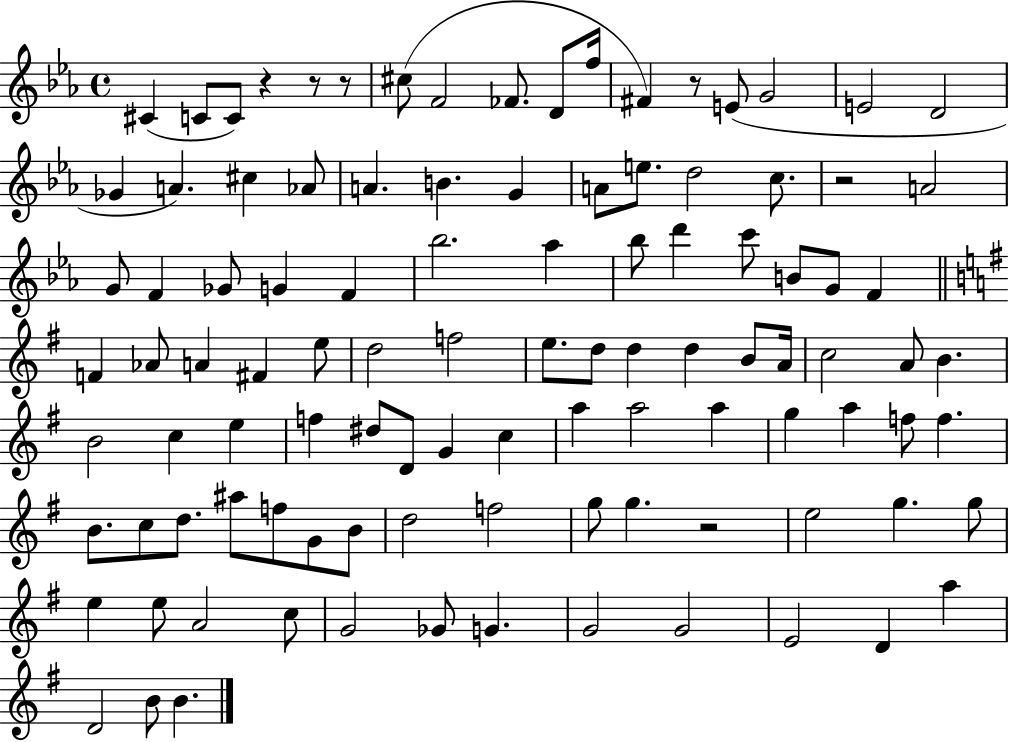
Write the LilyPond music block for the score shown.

{
  \clef treble
  \time 4/4
  \defaultTimeSignature
  \key ees \major
  cis'4( c'8 c'8) r4 r8 r8 | cis''8( f'2 fes'8. d'8 f''16 | fis'4) r8 e'8( g'2 | e'2 d'2 | \break ges'4 a'4.) cis''4 aes'8 | a'4. b'4. g'4 | a'8 e''8. d''2 c''8. | r2 a'2 | \break g'8 f'4 ges'8 g'4 f'4 | bes''2. aes''4 | bes''8 d'''4 c'''8 b'8 g'8 f'4 | \bar "||" \break \key g \major f'4 aes'8 a'4 fis'4 e''8 | d''2 f''2 | e''8. d''8 d''4 d''4 b'8 a'16 | c''2 a'8 b'4. | \break b'2 c''4 e''4 | f''4 dis''8 d'8 g'4 c''4 | a''4 a''2 a''4 | g''4 a''4 f''8 f''4. | \break b'8. c''8 d''8. ais''8 f''8 g'8 b'8 | d''2 f''2 | g''8 g''4. r2 | e''2 g''4. g''8 | \break e''4 e''8 a'2 c''8 | g'2 ges'8 g'4. | g'2 g'2 | e'2 d'4 a''4 | \break d'2 b'8 b'4. | \bar "|."
}